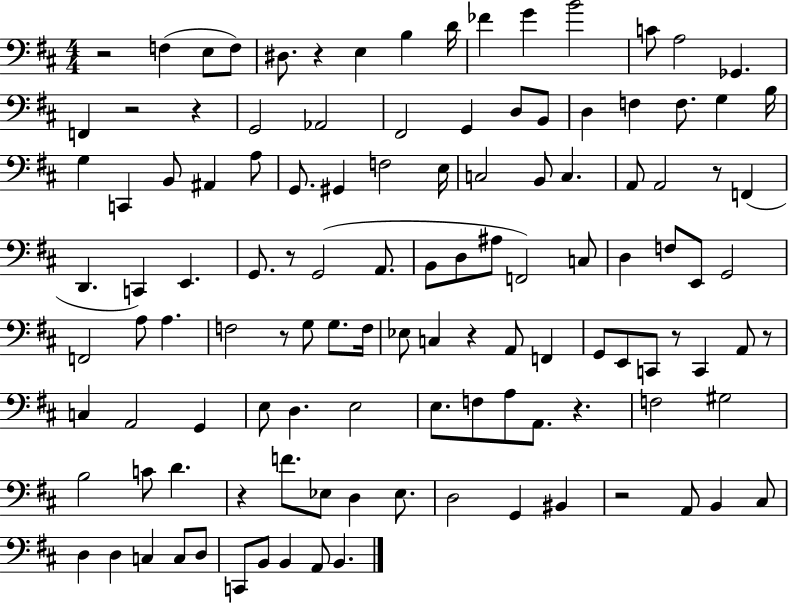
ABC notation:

X:1
T:
M:4/4
L:1/8
K:D clef=bass
z4 (=F,2 E, =F,) | ^D,3/2 z2 E,2 B,2 =D/2 | _F2 G2 B4 | =C A,4 _G,,3 |
=F,,2 z4 z2 | G,,4 _A,,4 | F,,4 G,,2 D, B,, | D,2 =F,2 =F,3/2 G,2 B,/2 |
G,2 =C,,2 B,, ^A,,2 =A, | G,,3/2 ^G,,2 =F,4 E,/2 | =C,4 B,, =C,3 | A,, A,,4 z (=F,,2 |
D,,3 =C,,2) E,,3 | G,,3/2 z (G,,4 A,,3/2 | B,, D, ^A, =F,,4) =C, | D,2 =F, E,, G,,4 |
=F,,4 A, A,3 | =F,4 z G, G,3/2 =F,/2 | _E, =C,2 z2 A,, =F,,2 | G,, E,, =C,, z =C,,2 A,, z |
=C,2 A,,4 G,,2 | E, D,3 E,4 | E,3/2 =F, A, A,,3/2 z3 | =F,4 ^G,4 |
B,4 =C D3 | z2 =F3/2 _E, D,2 _E,3/2 | D,4 G,,2 ^B,,2 | z4 A,, B,,2 C, |
D,2 D,2 =C,2 =C, D, | =C,, B,, B,,2 A,, B,,3 |]